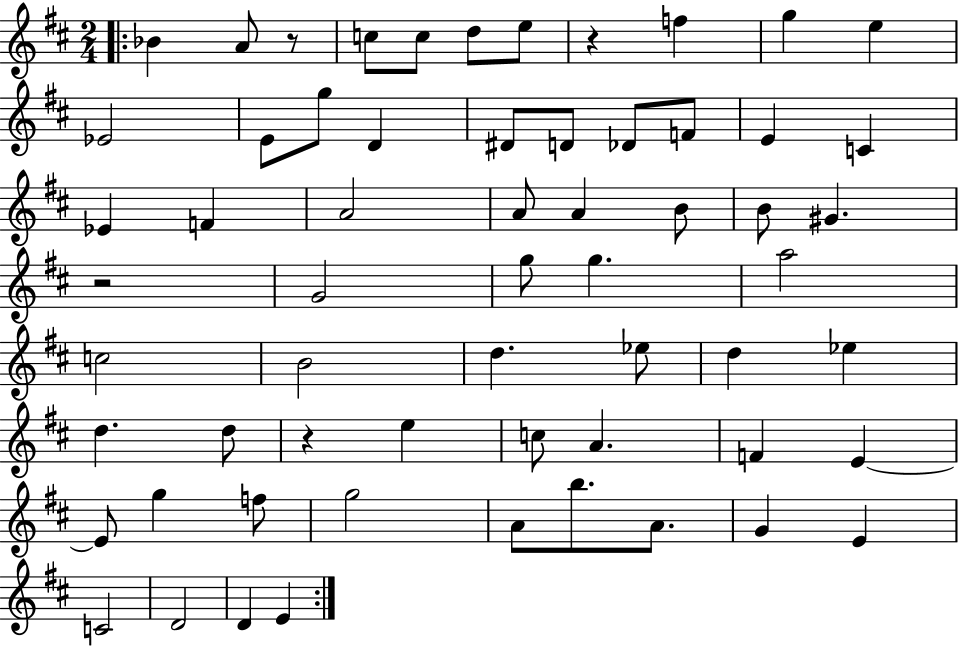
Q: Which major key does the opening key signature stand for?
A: D major